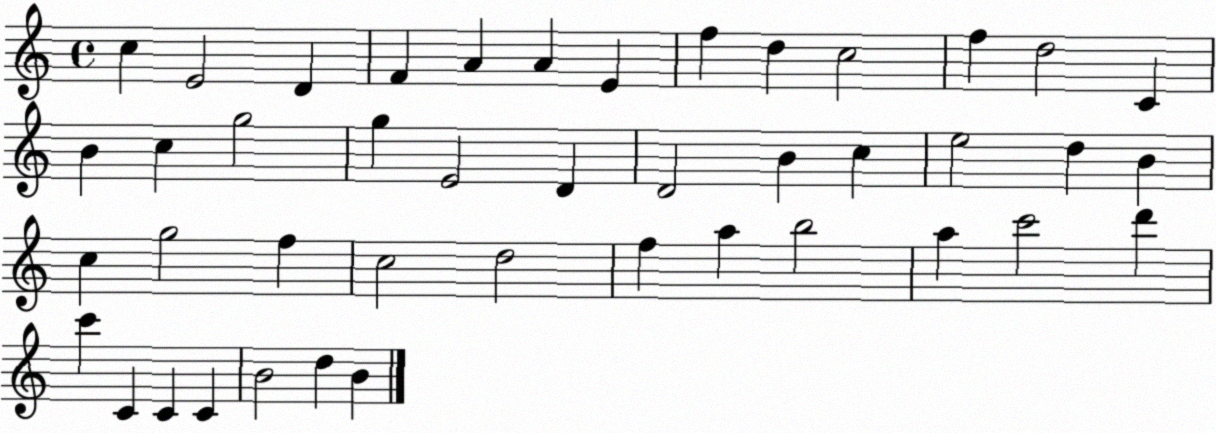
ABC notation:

X:1
T:
M:C
L:1/8
K:C
c2 E4 D2 | F2 A2 A2 E2 | f2 d2 c4 | f2 d4 C2 |
B2 c2 g4 | g2 E4 D2 | D4 B2 c2 | e4 d2 B2 |
c2 g4 f2 | c4 d4 | f2 a2 b4 | a2 c'4 d'2 |
c'2 C2 C2 C2 | B4 d2 B2 |]